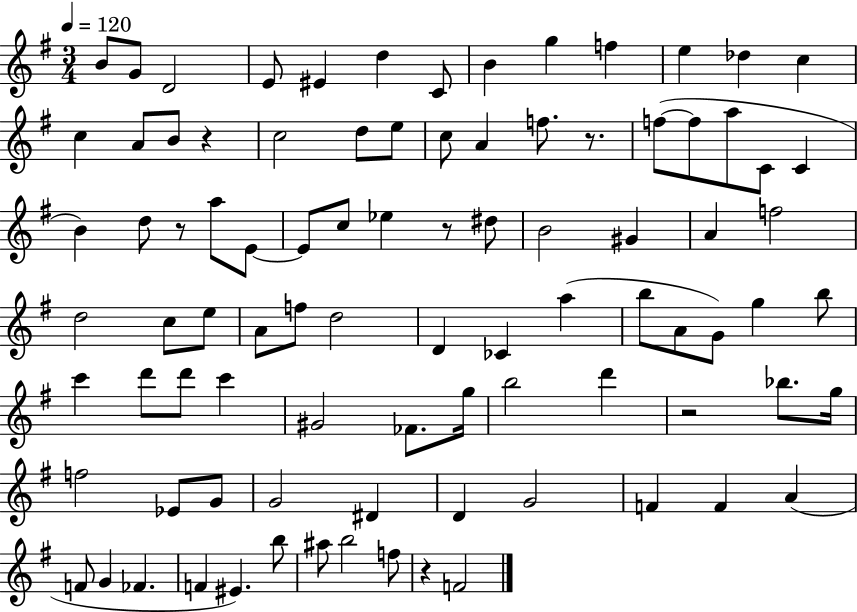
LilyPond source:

{
  \clef treble
  \numericTimeSignature
  \time 3/4
  \key g \major
  \tempo 4 = 120
  b'8 g'8 d'2 | e'8 eis'4 d''4 c'8 | b'4 g''4 f''4 | e''4 des''4 c''4 | \break c''4 a'8 b'8 r4 | c''2 d''8 e''8 | c''8 a'4 f''8. r8. | f''8~( f''8 a''8 c'8 c'4 | \break b'4) d''8 r8 a''8 e'8~ | e'8 c''8 ees''4 r8 dis''8 | b'2 gis'4 | a'4 f''2 | \break d''2 c''8 e''8 | a'8 f''8 d''2 | d'4 ces'4 a''4( | b''8 a'8 g'8) g''4 b''8 | \break c'''4 d'''8 d'''8 c'''4 | gis'2 fes'8. g''16 | b''2 d'''4 | r2 bes''8. g''16 | \break f''2 ees'8 g'8 | g'2 dis'4 | d'4 g'2 | f'4 f'4 a'4( | \break f'8 g'4 fes'4. | f'4 eis'4.) b''8 | ais''8 b''2 f''8 | r4 f'2 | \break \bar "|."
}